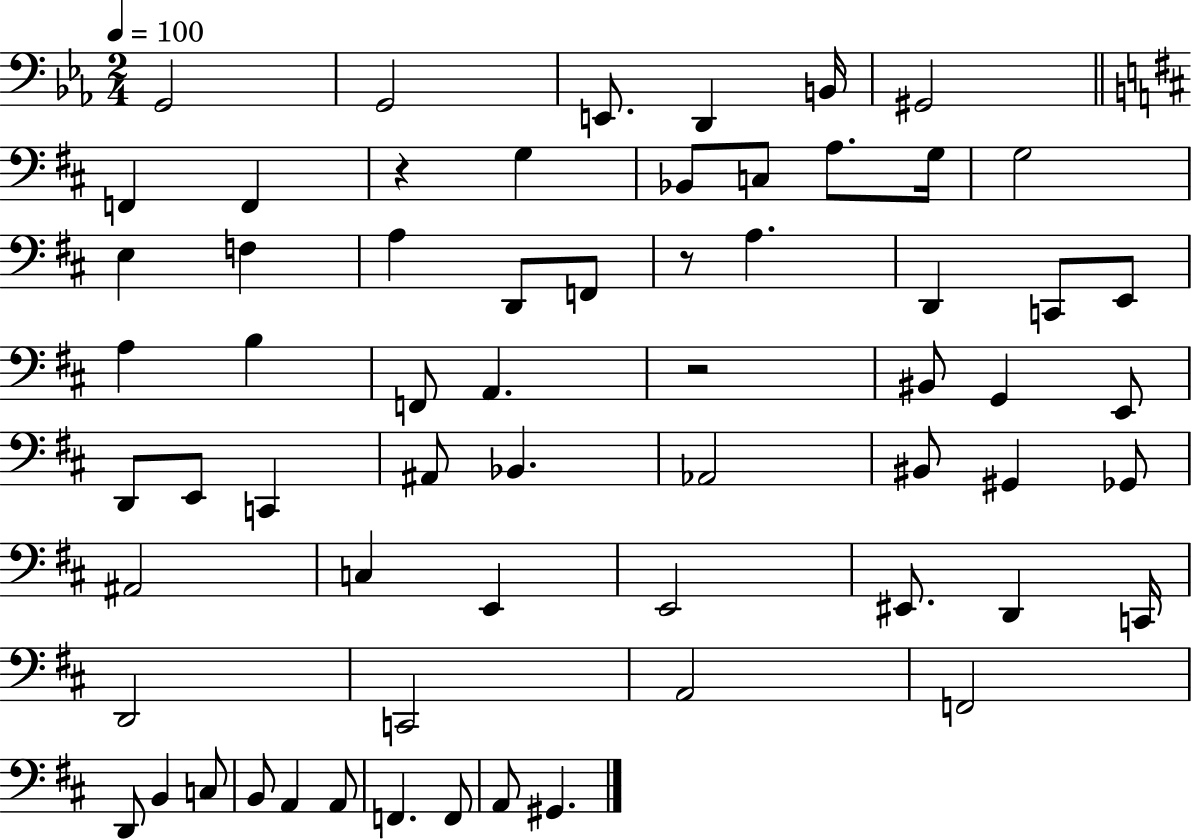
{
  \clef bass
  \numericTimeSignature
  \time 2/4
  \key ees \major
  \tempo 4 = 100
  g,2 | g,2 | e,8. d,4 b,16 | gis,2 | \break \bar "||" \break \key b \minor f,4 f,4 | r4 g4 | bes,8 c8 a8. g16 | g2 | \break e4 f4 | a4 d,8 f,8 | r8 a4. | d,4 c,8 e,8 | \break a4 b4 | f,8 a,4. | r2 | bis,8 g,4 e,8 | \break d,8 e,8 c,4 | ais,8 bes,4. | aes,2 | bis,8 gis,4 ges,8 | \break ais,2 | c4 e,4 | e,2 | eis,8. d,4 c,16 | \break d,2 | c,2 | a,2 | f,2 | \break d,8 b,4 c8 | b,8 a,4 a,8 | f,4. f,8 | a,8 gis,4. | \break \bar "|."
}